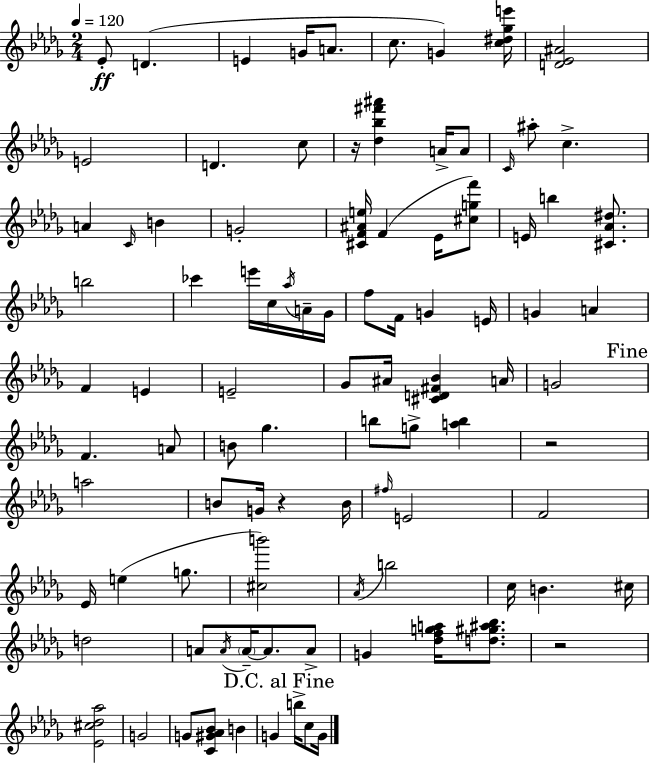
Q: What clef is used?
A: treble